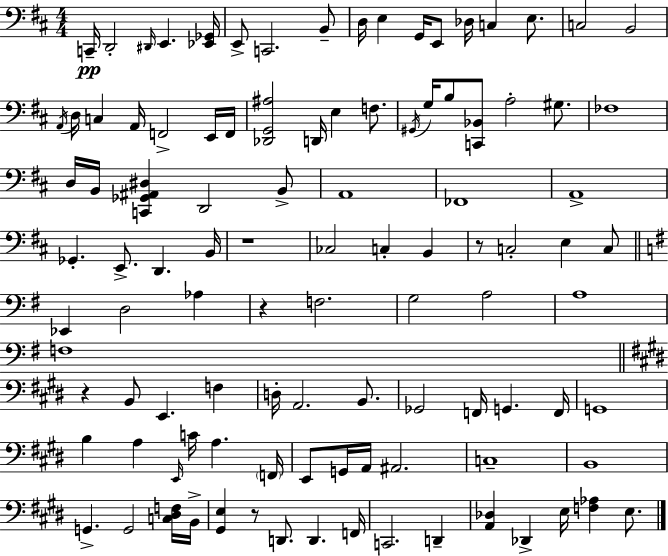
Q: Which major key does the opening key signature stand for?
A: D major